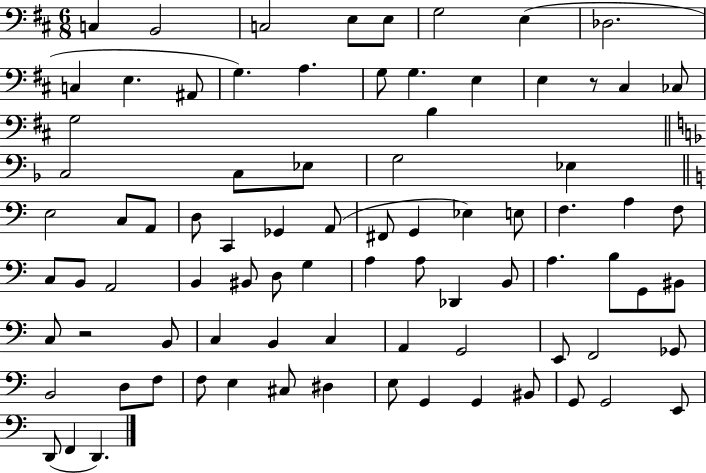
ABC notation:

X:1
T:
M:6/8
L:1/8
K:D clef=bass
=C,2 B,,4 | =C,4 E, E, | G,4 (E,2 | _D,6 |
=C,2 E,3 ^A,, | G,3) A,3 | G, G,3 E,2 | E,2 z C,2 _C, |
G,4 B,2 ||
K:F clef=bass
C,4 C, _E, | G,4 _E,2 ||
K:C clef=bass
E,4 C, A,, | D, C,,2 _G,,2 (A,, | ^F,, G,,2 _E,2) =E, | F,3 A,2 F, |
C, B,, A,,4 | B,,2 ^B,, D, G,2 | A,2 A, _D,,2 B,, | A,3 B, G,, ^B,, |
C, z4 B,, | C,2 B,,2 C,2 | A,,2 G,,4 | E,, F,,4 _G,, |
B,,4 D, F, | F, E,2 ^C, ^D,2 | E, G,,2 G,,2 ^B,, | G,, G,,4 E,, |
(D,, F,,2 D,,3) |]